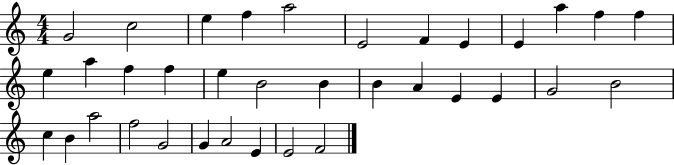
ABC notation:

X:1
T:
M:4/4
L:1/8
K:C
G4 c4 | e2 f2 a4 | E4 F2 E2 | E2 a2 f2 f2 |
e2 a2 f2 f2 | e2 B4 B2 | B2 A2 E2 E2 | G4 B4 |
c2 B2 a4 | f4 G4 | G2 A4 E2 | E4 F4 |]